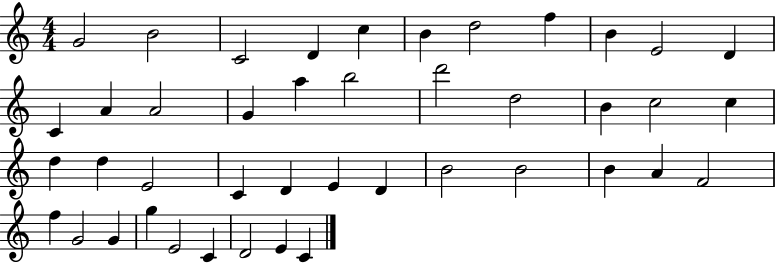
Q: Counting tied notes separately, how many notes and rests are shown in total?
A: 43